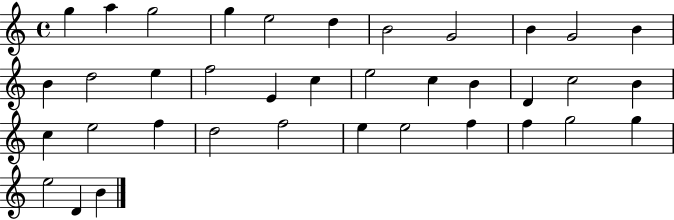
X:1
T:
M:C
L:1/8
K:C
g2 a2 g4 | g2 e4 d2 | B4 G4 | B2 G4 B2 |
B2 d4 e2 | f4 E2 c2 | e4 c2 B2 | D2 c4 B2 |
c2 e4 f2 | d4 f4 | e2 e4 f2 | f2 g4 g2 |
e4 D2 B2 |]